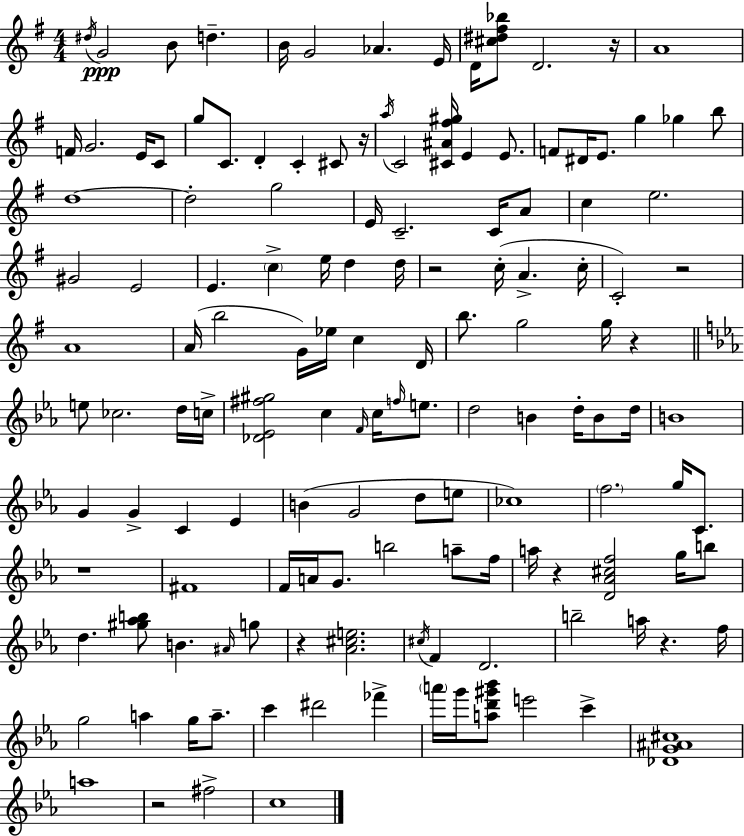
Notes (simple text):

{D#5/s} G4/h B4/e D5/q. B4/s G4/h Ab4/q. E4/s D4/s [C#5,D#5,F#5,Bb5]/e D4/h. R/s A4/w F4/s G4/h. E4/s C4/e G5/e C4/e. D4/q C4/q C#4/e R/s {A5/s} C4/h [C#4,A#4,F#5,G#5]/s E4/q E4/e. F4/e D#4/s E4/e. G5/q Gb5/q B5/e D5/w D5/h G5/h E4/s C4/h. C4/s A4/e C5/q E5/h. G#4/h E4/h E4/q. C5/q E5/s D5/q D5/s R/h C5/s A4/q. C5/s C4/h R/h A4/w A4/s B5/h G4/s Eb5/s C5/q D4/s B5/e. G5/h G5/s R/q E5/e Cb5/h. D5/s C5/s [Db4,Eb4,F#5,G#5]/h C5/q {F4/s} C5/s {F5/s} E5/e. D5/h B4/q D5/s B4/e D5/s B4/w G4/q G4/q C4/q Eb4/q B4/q G4/h D5/e E5/e Cb5/w F5/h. G5/s C4/e. R/w F#4/w F4/s A4/s G4/e. B5/h A5/e F5/s A5/s R/q [D4,Ab4,C#5,F5]/h G5/s B5/e D5/q. [G#5,Ab5,B5]/e B4/q. {A#4/s} G5/e R/q [Ab4,C#5,E5]/h. {C#5/s} F4/q D4/h. B5/h A5/s R/q. F5/s G5/h A5/q G5/s A5/e. C6/q D#6/h Fb6/q A6/s G6/s [A5,D6,G#6,Bb6]/e E6/h C6/q [Db4,G4,A#4,C#5]/w A5/w R/h F#5/h C5/w